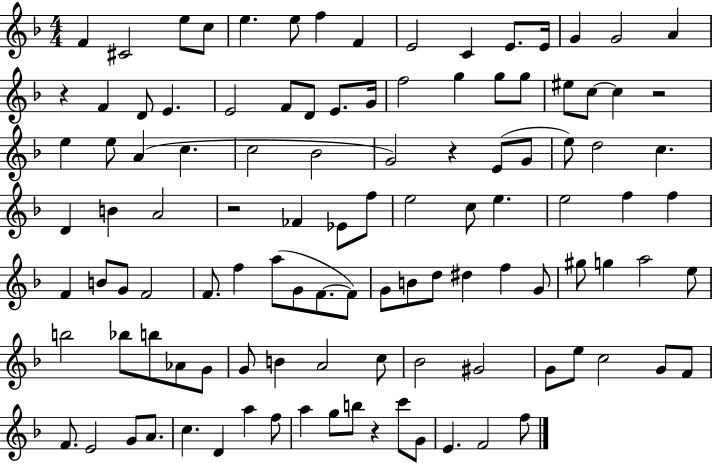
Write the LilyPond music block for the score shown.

{
  \clef treble
  \numericTimeSignature
  \time 4/4
  \key f \major
  f'4 cis'2 e''8 c''8 | e''4. e''8 f''4 f'4 | e'2 c'4 e'8. e'16 | g'4 g'2 a'4 | \break r4 f'4 d'8 e'4. | e'2 f'8 d'8 e'8. g'16 | f''2 g''4 g''8 g''8 | eis''8 c''8~ c''4 r2 | \break e''4 e''8 a'4( c''4. | c''2 bes'2 | g'2) r4 e'8( g'8 | e''8) d''2 c''4. | \break d'4 b'4 a'2 | r2 fes'4 ees'8 f''8 | e''2 c''8 e''4. | e''2 f''4 f''4 | \break f'4 b'8 g'8 f'2 | f'8. f''4 a''8( g'8 f'8.~ f'8) | g'8 b'8 d''8 dis''4 f''4 g'8 | gis''8 g''4 a''2 e''8 | \break b''2 bes''8 b''8 aes'8 g'8 | g'8 b'4 a'2 c''8 | bes'2 gis'2 | g'8 e''8 c''2 g'8 f'8 | \break f'8. e'2 g'8 a'8. | c''4. d'4 a''4 f''8 | a''4 g''8 b''8 r4 c'''8 g'8 | e'4. f'2 f''8 | \break \bar "|."
}